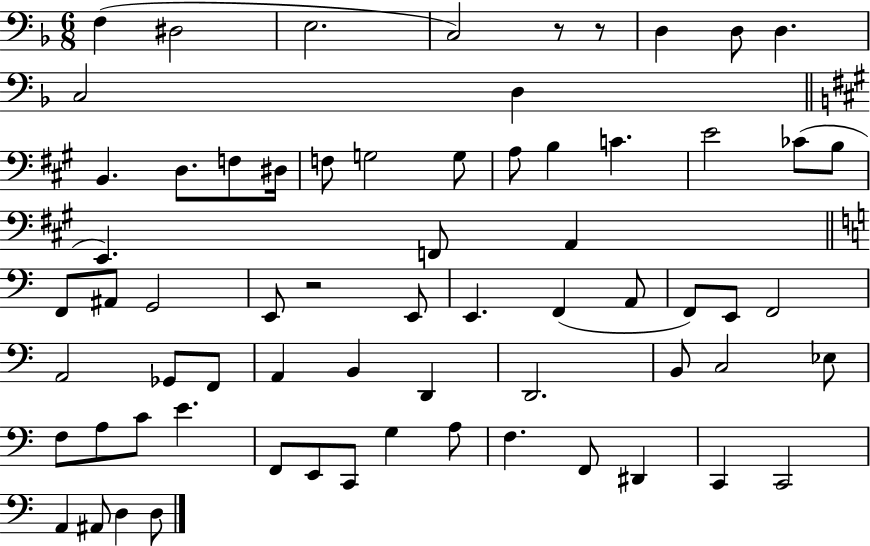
X:1
T:
M:6/8
L:1/8
K:F clef=bass
(F,2 ^D,4 | E,6 | C,4) z z | D,2 D, D,3 |
C,4 D,2 ||
K:A clef=bass
B,,3 D,3/2 =F, ^D,/2 | =F, =G,4 =G, | A, B,2 =C3 | E4 (_C B, |
E,,3) =F,, A,,2 ||
K:C clef=bass
F,, ^A,, G,,4 | E,, z4 E,, | E,,3 (F,,2 A,, | F,,) E,, F,,4 |
A,,4 _G,, F,, | A,,2 B,,2 D,,2 | D,,6 | B,, C,4 _E, |
F, A, C E3 | F,, E,, C,, G,2 A, | F,3 F,, ^D,,2 | C,,2 C,,4 |
A,,2 ^A,, D,2 D, |]